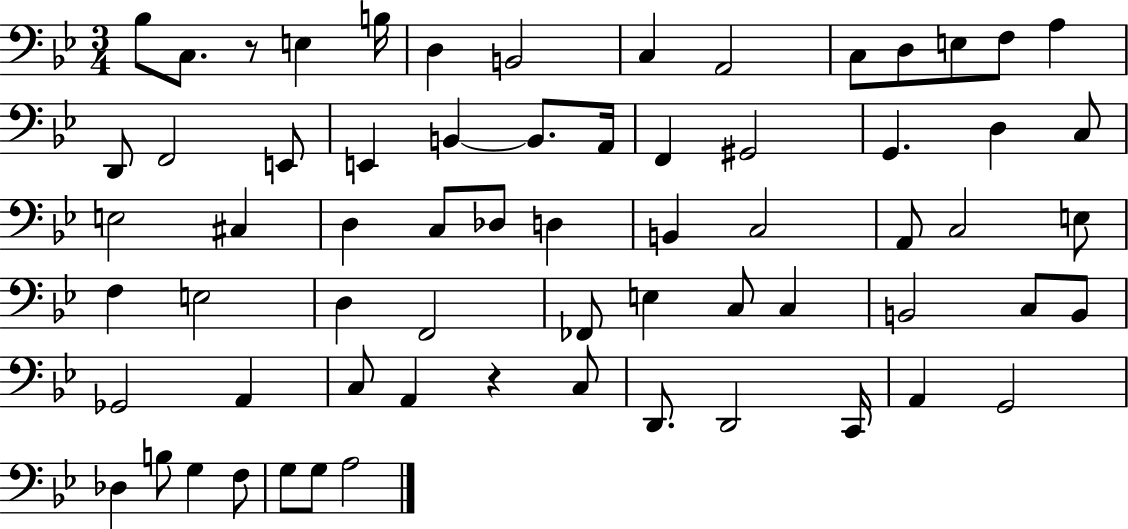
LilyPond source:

{
  \clef bass
  \numericTimeSignature
  \time 3/4
  \key bes \major
  bes8 c8. r8 e4 b16 | d4 b,2 | c4 a,2 | c8 d8 e8 f8 a4 | \break d,8 f,2 e,8 | e,4 b,4~ b,8. a,16 | f,4 gis,2 | g,4. d4 c8 | \break e2 cis4 | d4 c8 des8 d4 | b,4 c2 | a,8 c2 e8 | \break f4 e2 | d4 f,2 | fes,8 e4 c8 c4 | b,2 c8 b,8 | \break ges,2 a,4 | c8 a,4 r4 c8 | d,8. d,2 c,16 | a,4 g,2 | \break des4 b8 g4 f8 | g8 g8 a2 | \bar "|."
}